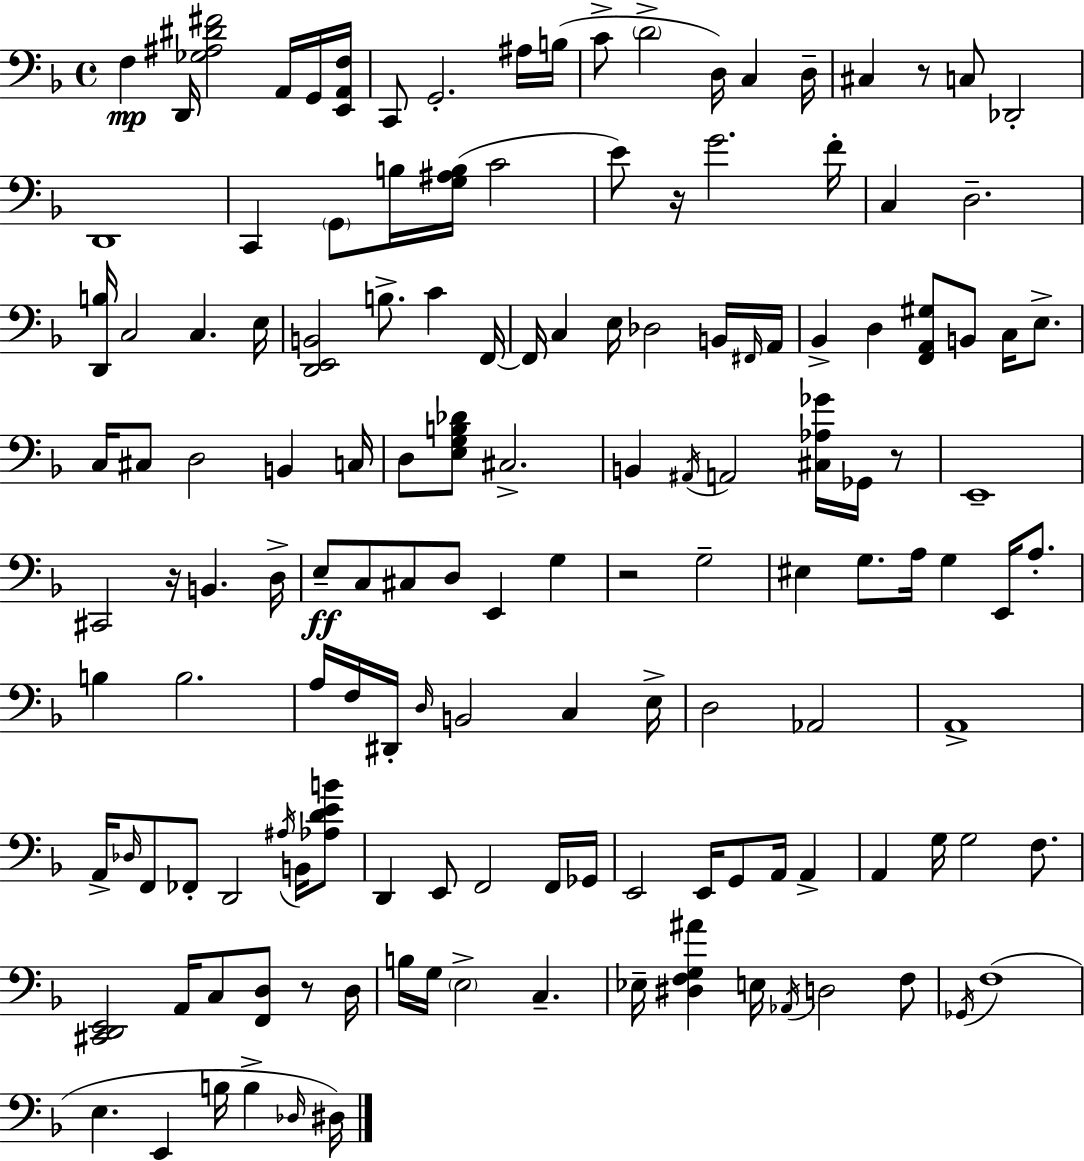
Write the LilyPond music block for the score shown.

{
  \clef bass
  \time 4/4
  \defaultTimeSignature
  \key d \minor
  f4\mp d,16 <ges ais dis' fis'>2 a,16 g,16 <e, a, f>16 | c,8 g,2.-. ais16 b16( | c'8-> \parenthesize d'2-> d16) c4 d16-- | cis4 r8 c8 des,2-. | \break d,1 | c,4 \parenthesize g,8 b16 <g ais b>16( c'2 | e'8) r16 g'2. f'16-. | c4 d2.-- | \break <d, b>16 c2 c4. e16 | <d, e, b,>2 b8.-> c'4 f,16~ | f,16 c4 e16 des2 b,16 \grace { fis,16 } a,16 | bes,4-> d4 <f, a, gis>8 b,8 c16 e8.-> | \break c16 cis8 d2 b,4 c16 | d8 <e g b des'>8 cis2.-> | b,4 \acciaccatura { ais,16 } a,2 <cis aes ges'>16 ges,16 r8 | e,1-- | \break cis,2 r16 b,4. d16-> | e8--\ff c8 cis8 d8 e,4 g4 | r2 g2-- | eis4 g8. a16 g4 e,16 a8.-. | \break b4 b2. | a16 f16 dis,16-. \grace { d16 } b,2 c4 e16-> | d2 aes,2 | a,1-> | \break a,16-> \grace { des16 } f,8 fes,8-. d,2 \acciaccatura { ais16 } b,16 <aes d' e' b'>8 | d,4 e,8 f,2 f,16 ges,16 | e,2 e,16 g,8 a,16 a,4-> | a,4 g16 g2 f8. | \break <cis, d, e,>2 a,16 c8 <f, d>8 r8 d16 | b16 g16 \parenthesize e2-> c4.-- | ees16-- <dis f g ais'>4 e16 \acciaccatura { aes,16 } d2 f8 | \acciaccatura { ges,16 } f1( | \break e4. e,4 b16 b4-> \grace { des16 }) dis16 | \bar "|."
}